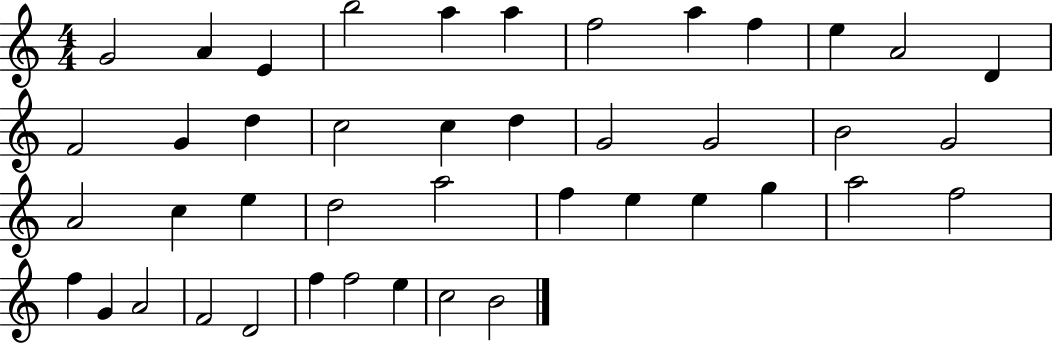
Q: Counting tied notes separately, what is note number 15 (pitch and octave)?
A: D5